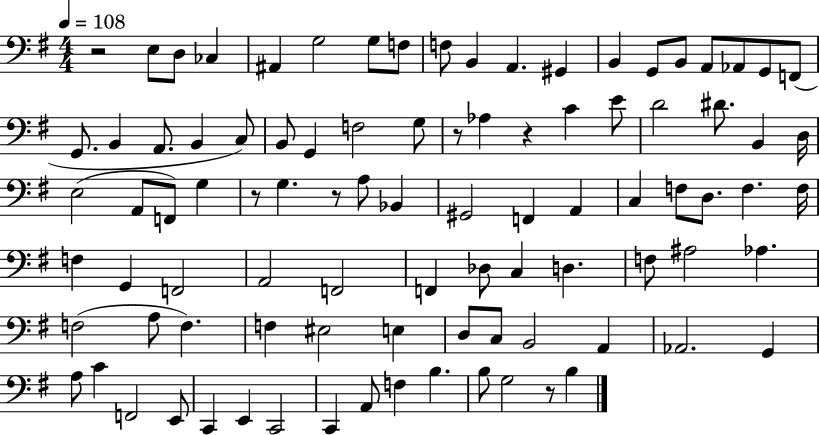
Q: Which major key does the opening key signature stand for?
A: G major